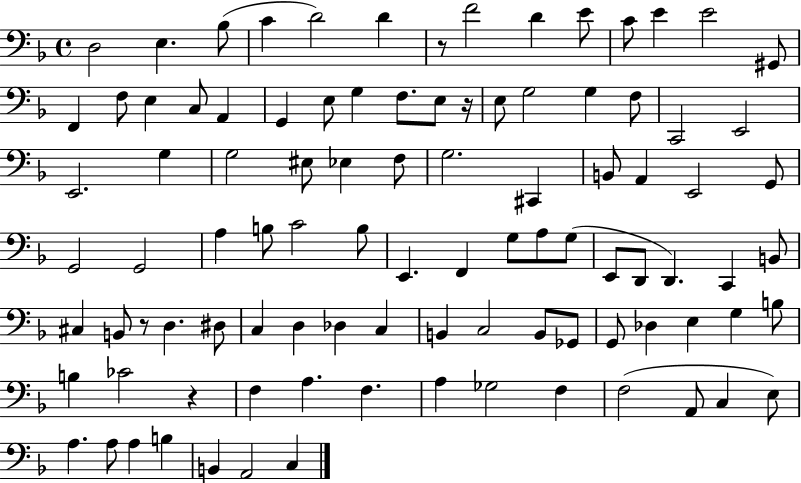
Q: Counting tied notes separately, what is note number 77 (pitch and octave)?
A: F3